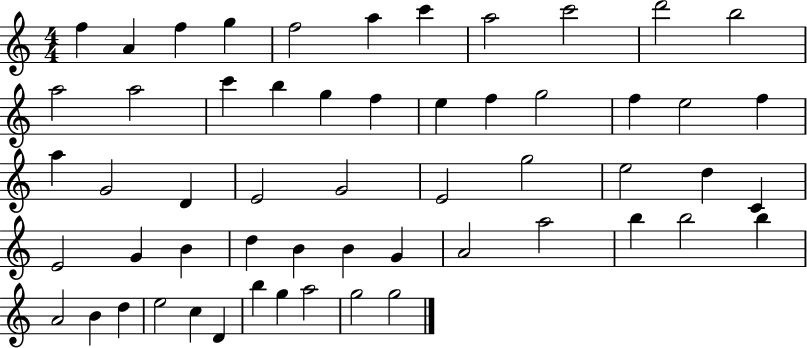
X:1
T:
M:4/4
L:1/8
K:C
f2 A2 f2 g2 | f4 a2 c'2 | a4 c'4 | d'4 b4 |
a4 a4 | c'2 b2 g2 f2 | e2 f2 g4 | f2 e4 f2 |
a2 G4 D2 | E4 G4 | E4 g4 | e4 d2 C2 |
E4 G2 B2 | d2 B2 B2 G2 | A4 a4 | b2 b4 b2 |
A4 B2 d2 | e4 c2 D2 | b2 g2 a4 | g4 g4 |]